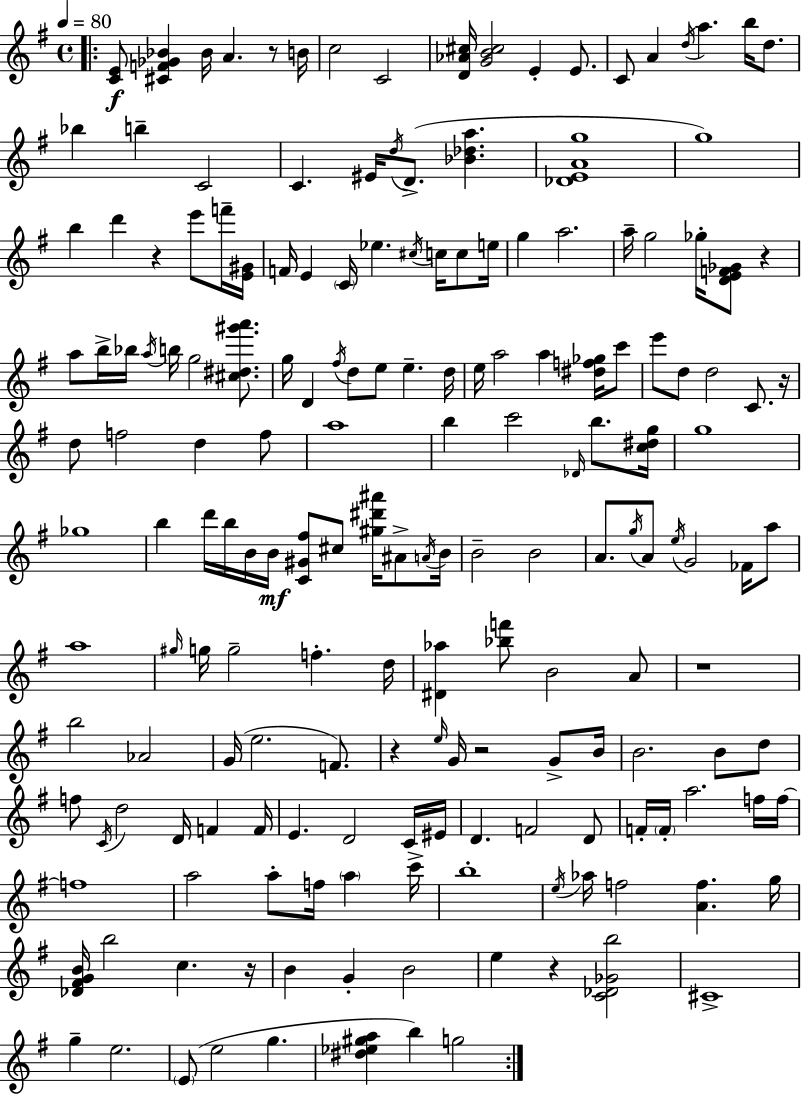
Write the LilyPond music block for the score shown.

{
  \clef treble
  \time 4/4
  \defaultTimeSignature
  \key e \minor
  \tempo 4 = 80
  \repeat volta 2 { \bar ".|:" <c' e'>8\f <cis' f' ges' bes'>4 bes'16 a'4. r8 b'16 | c''2 c'2 | <d' aes' cis''>16 <g' b' cis''>2 e'4-. e'8. | c'8 a'4 \acciaccatura { d''16 } a''4. b''16 d''8. | \break bes''4 b''4-- c'2 | c'4. eis'16 \acciaccatura { d''16 } d'8.->( <bes' des'' a''>4. | <des' e' a' g''>1 | g''1) | \break b''4 d'''4 r4 e'''8 f'''16-- <e' gis'>16 | f'16 e'4 \parenthesize c'16 ees''4. \acciaccatura { cis''16 } c''16 c''8 e''16 | g''4 a''2. | a''16-- g''2 ges''16-. <d' e' f' ges'>8 r4 | \break a''8 b''16-> bes''16 \acciaccatura { a''16 } b''16 g''2 <cis'' dis'' gis''' a'''>8. | g''16 d'4 \acciaccatura { fis''16 } d''8 e''8 e''4.-- d''16 | e''16 a''2 a''4 <dis'' f'' ges''>16 c'''8 | e'''8 d''8 d''2 c'8. r16 | \break d''8 f''2 d''4 f''8 | a''1 | b''4 c'''2 \grace { des'16 } b''8. <c'' dis'' g''>16 | g''1 | \break ges''1 | b''4 d'''16 b''16 b'16 b'16\mf <c' gis' fis''>8 cis''8 <gis'' dis''' ais'''>16 ais'8-> \acciaccatura { a'16 } b'16 | b'2-- b'2 | a'8. \acciaccatura { g''16 } a'8 \acciaccatura { e''16 } g'2 fes'16 a''8 | \break a''1 | \grace { gis''16 } g''16 g''2-- f''4.-. d''16 | <dis' aes''>4 <bes'' f'''>8 b'2 a'8 | r1 | \break b''2 aes'2 | g'16( e''2. f'8.) | r4 \grace { e''16 } g'16 r2 g'8-> b'16 | b'2. b'8 d''8 | \break f''8 \acciaccatura { c'16 } d''2 d'16 f'4 f'16 | e'4. d'2 c'16 eis'16 | d'4. f'2 d'8 | f'16-. \parenthesize f'16-. a''2. f''16 f''16~ | \break f''1 | a''2 a''8-. f''16 \parenthesize a''4 c'''16-> | b''1-. | \acciaccatura { e''16 } aes''16 f''2 <a' f''>4. g''16 | \break <des' fis' g' b'>16 b''2 c''4. r16 | b'4 g'4-. b'2 | e''4 r4 <c' des' ges' b''>2 | cis'1-> | \break g''4-- e''2. | \parenthesize e'8( e''2 g''4. | <dis'' ees'' gis'' a''>4 b''4) g''2 | }
}